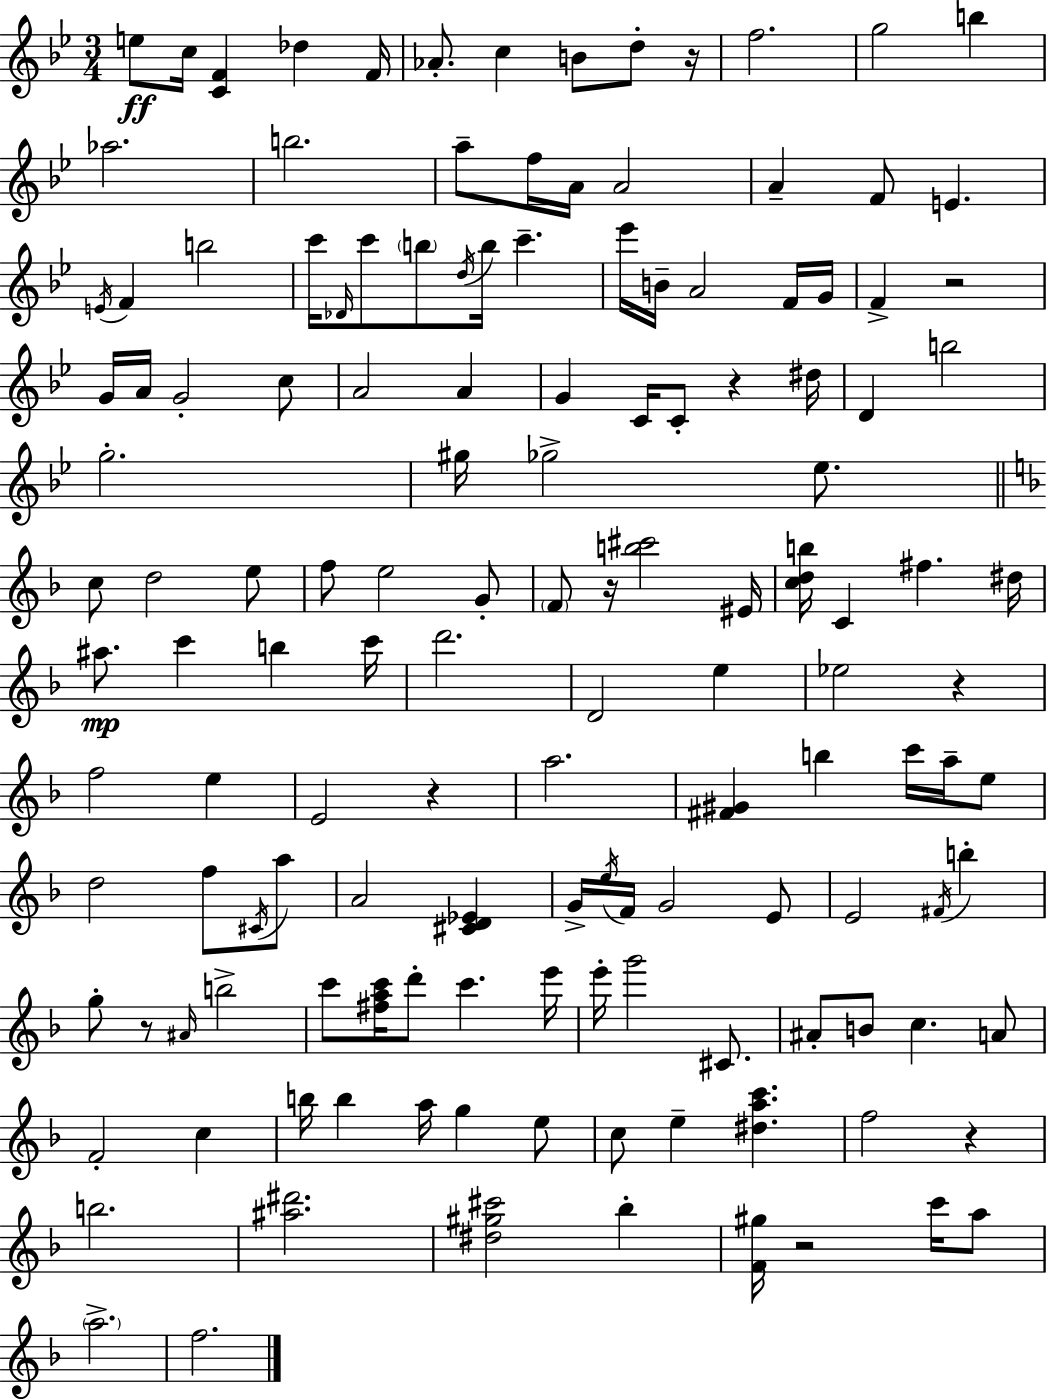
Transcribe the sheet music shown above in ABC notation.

X:1
T:
M:3/4
L:1/8
K:Bb
!ff!=e c/2 [CF]2 _d2 F/2 | ._A3/2 c2 =B .d z/2 | f6 | g4 =b2 |
_a6 | =b6 | !tenuto!a f/2 A/2 A4 | !tenuto!A2 F =E3 |
{/=E/2} F2 =b4 | c'/2 {_D/2} c' =b {/=d/2} =b/2 !tenuto!c'3 | e'/2 !tenuto!=B/2 A4 F/2 G/2 | !accent!F2 z4 |
G/2 A/2 .G4 c | A4 A2 | G2 C/2 .C z2 ^d/2 | D2 =b4 |
.g6 | ^g/2 !accent!_g4 e3/2 ||
K:Dm
c d4 e | f e4 .G | F z/2 [=b^c']4 ^E/2 | [cd=b]/2 C2 ^f3 ^d/2 |
!mp!^a3/2 c'2 =b2 c'/2 | d'6 | D4 e2 | _e4 z2 |
f4 e2 | E4 z2 | a6 | [^F^G]2 =b2 c'/2 !tenuto!a/2 e |
d4 f {/^C/2} a | A4 [^CD_E]2 | !accent!G/2 {/e/2} F/2 G4 E | E4 {/^F/2} .=b2 |
.g z {^A/2} !accent!=b4 | c' [^fac']/2 .d' c'3 e'/2 | .e'/2 g'4 ^C3/2 | .^A =B c3 =A |
.F4 c2 | =b/2 =b2 a/2 g2 e | c !tenuto!e2 [^dac']3 | f4 z2 |
=b6 | [^a^d']6 | [^d^g^c']4 .b2 | [F^g]/2 z4 c'/2 a |
!accent!a6 | f6 |]